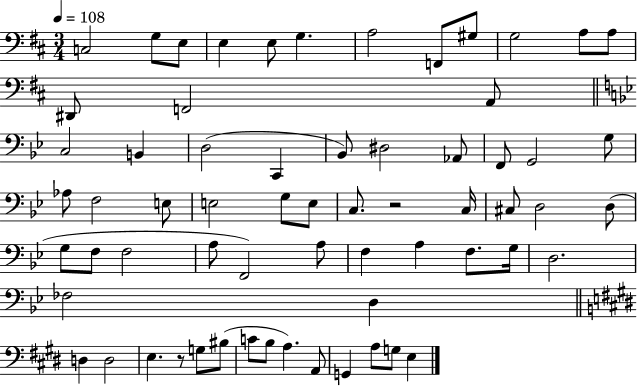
X:1
T:
M:3/4
L:1/8
Q:1/4=108
K:D clef=bass
=C,4 G, E, | E,2 E, G,3 | A,4 =F,, ^G, | G,4 A, A, |
^D,, =F,,4 A,, ||
K:Bb clef=bass
C,4 =B,,2 | (D,4 C,,2 | B,,) ^D,4 _A,, | F,, G,,4 G, |
_A, F,4 =E, | =E,4 G, =E, | C,3/2 z4 C,/2 | ^C, D,4 (D, |
G, F, F,4 | A, F,,4) A, | F,2 A,2 F,3/2 G,/2 | D,6 |
_F,4 D,2 ||
K:E clef=bass
=D,2 =D,4 | E,3 z =G, (^B, | =C B, A,3) A,, | =G,,2 A, =G, E,2 |]